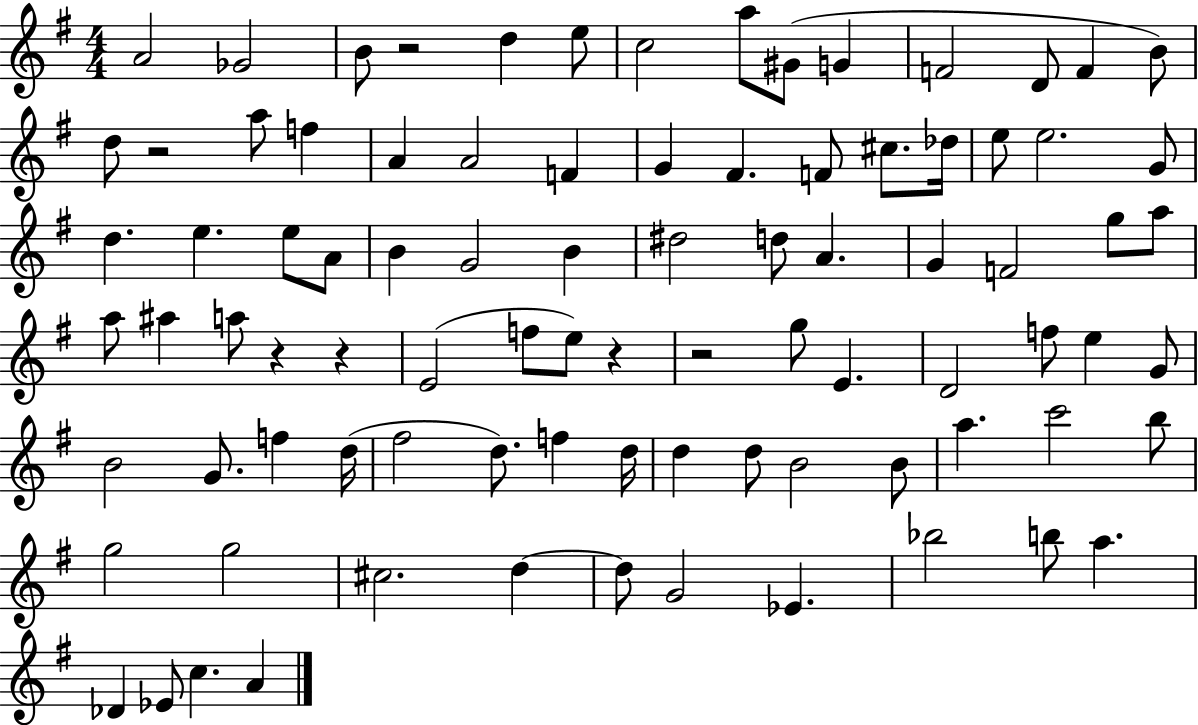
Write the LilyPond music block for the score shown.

{
  \clef treble
  \numericTimeSignature
  \time 4/4
  \key g \major
  a'2 ges'2 | b'8 r2 d''4 e''8 | c''2 a''8 gis'8( g'4 | f'2 d'8 f'4 b'8) | \break d''8 r2 a''8 f''4 | a'4 a'2 f'4 | g'4 fis'4. f'8 cis''8. des''16 | e''8 e''2. g'8 | \break d''4. e''4. e''8 a'8 | b'4 g'2 b'4 | dis''2 d''8 a'4. | g'4 f'2 g''8 a''8 | \break a''8 ais''4 a''8 r4 r4 | e'2( f''8 e''8) r4 | r2 g''8 e'4. | d'2 f''8 e''4 g'8 | \break b'2 g'8. f''4 d''16( | fis''2 d''8.) f''4 d''16 | d''4 d''8 b'2 b'8 | a''4. c'''2 b''8 | \break g''2 g''2 | cis''2. d''4~ | d''8 g'2 ees'4. | bes''2 b''8 a''4. | \break des'4 ees'8 c''4. a'4 | \bar "|."
}